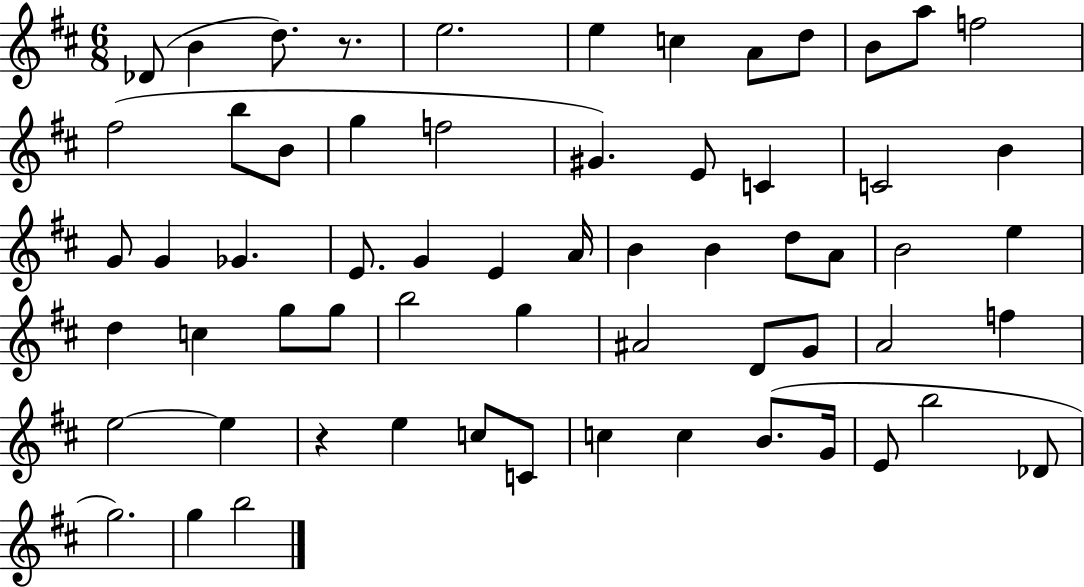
X:1
T:
M:6/8
L:1/8
K:D
(_D B2 =d3/2) z3/2 | e6 | e2 =c2 A d | B a =f4 |
(f4 b B | g2 =f4 | ^G3) E =C2 | =C4 B2 |
G G2 _G3 | E3/2 G2 E2 A/2 | B2 B2 d A | B4 e2 |
d2 =c2 g g | b4 g2 | ^A4 D G | A4 =f2 |
e4- e2 | z2 e2 =c =C | =c2 =c2 (B3/2 G/2 | E b4 _D |
g6) | g2 b4 |]